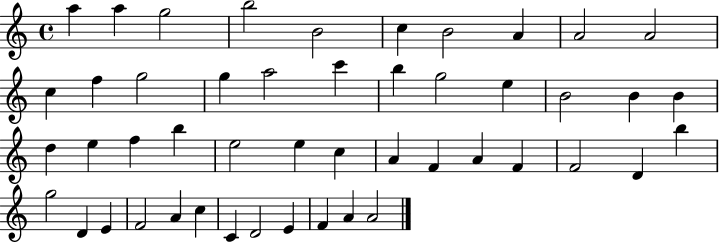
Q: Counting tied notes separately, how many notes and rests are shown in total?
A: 48